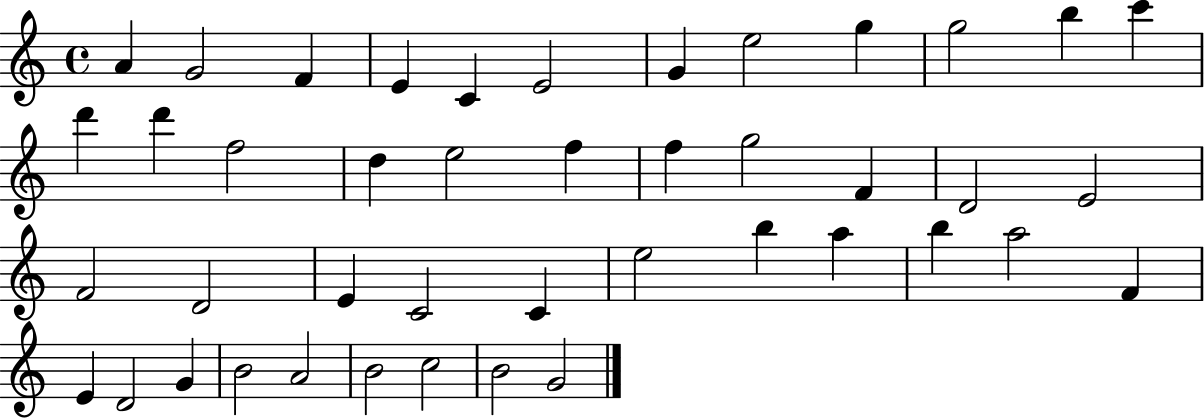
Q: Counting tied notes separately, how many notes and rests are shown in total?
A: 43